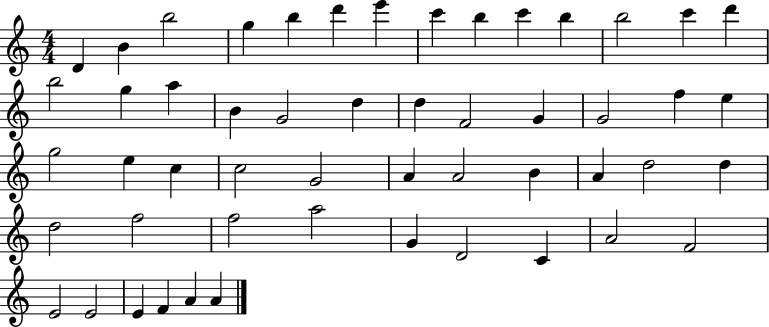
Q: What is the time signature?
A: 4/4